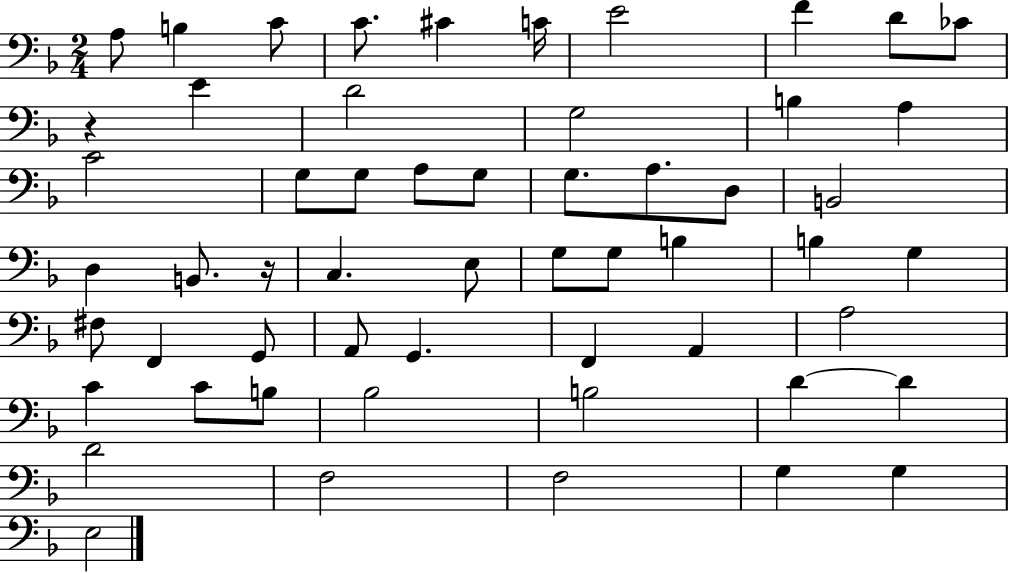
{
  \clef bass
  \numericTimeSignature
  \time 2/4
  \key f \major
  a8 b4 c'8 | c'8. cis'4 c'16 | e'2 | f'4 d'8 ces'8 | \break r4 e'4 | d'2 | g2 | b4 a4 | \break c'2 | g8 g8 a8 g8 | g8. a8. d8 | b,2 | \break d4 b,8. r16 | c4. e8 | g8 g8 b4 | b4 g4 | \break fis8 f,4 g,8 | a,8 g,4. | f,4 a,4 | a2 | \break c'4 c'8 b8 | bes2 | b2 | d'4~ d'4 | \break d'2 | f2 | f2 | g4 g4 | \break e2 | \bar "|."
}